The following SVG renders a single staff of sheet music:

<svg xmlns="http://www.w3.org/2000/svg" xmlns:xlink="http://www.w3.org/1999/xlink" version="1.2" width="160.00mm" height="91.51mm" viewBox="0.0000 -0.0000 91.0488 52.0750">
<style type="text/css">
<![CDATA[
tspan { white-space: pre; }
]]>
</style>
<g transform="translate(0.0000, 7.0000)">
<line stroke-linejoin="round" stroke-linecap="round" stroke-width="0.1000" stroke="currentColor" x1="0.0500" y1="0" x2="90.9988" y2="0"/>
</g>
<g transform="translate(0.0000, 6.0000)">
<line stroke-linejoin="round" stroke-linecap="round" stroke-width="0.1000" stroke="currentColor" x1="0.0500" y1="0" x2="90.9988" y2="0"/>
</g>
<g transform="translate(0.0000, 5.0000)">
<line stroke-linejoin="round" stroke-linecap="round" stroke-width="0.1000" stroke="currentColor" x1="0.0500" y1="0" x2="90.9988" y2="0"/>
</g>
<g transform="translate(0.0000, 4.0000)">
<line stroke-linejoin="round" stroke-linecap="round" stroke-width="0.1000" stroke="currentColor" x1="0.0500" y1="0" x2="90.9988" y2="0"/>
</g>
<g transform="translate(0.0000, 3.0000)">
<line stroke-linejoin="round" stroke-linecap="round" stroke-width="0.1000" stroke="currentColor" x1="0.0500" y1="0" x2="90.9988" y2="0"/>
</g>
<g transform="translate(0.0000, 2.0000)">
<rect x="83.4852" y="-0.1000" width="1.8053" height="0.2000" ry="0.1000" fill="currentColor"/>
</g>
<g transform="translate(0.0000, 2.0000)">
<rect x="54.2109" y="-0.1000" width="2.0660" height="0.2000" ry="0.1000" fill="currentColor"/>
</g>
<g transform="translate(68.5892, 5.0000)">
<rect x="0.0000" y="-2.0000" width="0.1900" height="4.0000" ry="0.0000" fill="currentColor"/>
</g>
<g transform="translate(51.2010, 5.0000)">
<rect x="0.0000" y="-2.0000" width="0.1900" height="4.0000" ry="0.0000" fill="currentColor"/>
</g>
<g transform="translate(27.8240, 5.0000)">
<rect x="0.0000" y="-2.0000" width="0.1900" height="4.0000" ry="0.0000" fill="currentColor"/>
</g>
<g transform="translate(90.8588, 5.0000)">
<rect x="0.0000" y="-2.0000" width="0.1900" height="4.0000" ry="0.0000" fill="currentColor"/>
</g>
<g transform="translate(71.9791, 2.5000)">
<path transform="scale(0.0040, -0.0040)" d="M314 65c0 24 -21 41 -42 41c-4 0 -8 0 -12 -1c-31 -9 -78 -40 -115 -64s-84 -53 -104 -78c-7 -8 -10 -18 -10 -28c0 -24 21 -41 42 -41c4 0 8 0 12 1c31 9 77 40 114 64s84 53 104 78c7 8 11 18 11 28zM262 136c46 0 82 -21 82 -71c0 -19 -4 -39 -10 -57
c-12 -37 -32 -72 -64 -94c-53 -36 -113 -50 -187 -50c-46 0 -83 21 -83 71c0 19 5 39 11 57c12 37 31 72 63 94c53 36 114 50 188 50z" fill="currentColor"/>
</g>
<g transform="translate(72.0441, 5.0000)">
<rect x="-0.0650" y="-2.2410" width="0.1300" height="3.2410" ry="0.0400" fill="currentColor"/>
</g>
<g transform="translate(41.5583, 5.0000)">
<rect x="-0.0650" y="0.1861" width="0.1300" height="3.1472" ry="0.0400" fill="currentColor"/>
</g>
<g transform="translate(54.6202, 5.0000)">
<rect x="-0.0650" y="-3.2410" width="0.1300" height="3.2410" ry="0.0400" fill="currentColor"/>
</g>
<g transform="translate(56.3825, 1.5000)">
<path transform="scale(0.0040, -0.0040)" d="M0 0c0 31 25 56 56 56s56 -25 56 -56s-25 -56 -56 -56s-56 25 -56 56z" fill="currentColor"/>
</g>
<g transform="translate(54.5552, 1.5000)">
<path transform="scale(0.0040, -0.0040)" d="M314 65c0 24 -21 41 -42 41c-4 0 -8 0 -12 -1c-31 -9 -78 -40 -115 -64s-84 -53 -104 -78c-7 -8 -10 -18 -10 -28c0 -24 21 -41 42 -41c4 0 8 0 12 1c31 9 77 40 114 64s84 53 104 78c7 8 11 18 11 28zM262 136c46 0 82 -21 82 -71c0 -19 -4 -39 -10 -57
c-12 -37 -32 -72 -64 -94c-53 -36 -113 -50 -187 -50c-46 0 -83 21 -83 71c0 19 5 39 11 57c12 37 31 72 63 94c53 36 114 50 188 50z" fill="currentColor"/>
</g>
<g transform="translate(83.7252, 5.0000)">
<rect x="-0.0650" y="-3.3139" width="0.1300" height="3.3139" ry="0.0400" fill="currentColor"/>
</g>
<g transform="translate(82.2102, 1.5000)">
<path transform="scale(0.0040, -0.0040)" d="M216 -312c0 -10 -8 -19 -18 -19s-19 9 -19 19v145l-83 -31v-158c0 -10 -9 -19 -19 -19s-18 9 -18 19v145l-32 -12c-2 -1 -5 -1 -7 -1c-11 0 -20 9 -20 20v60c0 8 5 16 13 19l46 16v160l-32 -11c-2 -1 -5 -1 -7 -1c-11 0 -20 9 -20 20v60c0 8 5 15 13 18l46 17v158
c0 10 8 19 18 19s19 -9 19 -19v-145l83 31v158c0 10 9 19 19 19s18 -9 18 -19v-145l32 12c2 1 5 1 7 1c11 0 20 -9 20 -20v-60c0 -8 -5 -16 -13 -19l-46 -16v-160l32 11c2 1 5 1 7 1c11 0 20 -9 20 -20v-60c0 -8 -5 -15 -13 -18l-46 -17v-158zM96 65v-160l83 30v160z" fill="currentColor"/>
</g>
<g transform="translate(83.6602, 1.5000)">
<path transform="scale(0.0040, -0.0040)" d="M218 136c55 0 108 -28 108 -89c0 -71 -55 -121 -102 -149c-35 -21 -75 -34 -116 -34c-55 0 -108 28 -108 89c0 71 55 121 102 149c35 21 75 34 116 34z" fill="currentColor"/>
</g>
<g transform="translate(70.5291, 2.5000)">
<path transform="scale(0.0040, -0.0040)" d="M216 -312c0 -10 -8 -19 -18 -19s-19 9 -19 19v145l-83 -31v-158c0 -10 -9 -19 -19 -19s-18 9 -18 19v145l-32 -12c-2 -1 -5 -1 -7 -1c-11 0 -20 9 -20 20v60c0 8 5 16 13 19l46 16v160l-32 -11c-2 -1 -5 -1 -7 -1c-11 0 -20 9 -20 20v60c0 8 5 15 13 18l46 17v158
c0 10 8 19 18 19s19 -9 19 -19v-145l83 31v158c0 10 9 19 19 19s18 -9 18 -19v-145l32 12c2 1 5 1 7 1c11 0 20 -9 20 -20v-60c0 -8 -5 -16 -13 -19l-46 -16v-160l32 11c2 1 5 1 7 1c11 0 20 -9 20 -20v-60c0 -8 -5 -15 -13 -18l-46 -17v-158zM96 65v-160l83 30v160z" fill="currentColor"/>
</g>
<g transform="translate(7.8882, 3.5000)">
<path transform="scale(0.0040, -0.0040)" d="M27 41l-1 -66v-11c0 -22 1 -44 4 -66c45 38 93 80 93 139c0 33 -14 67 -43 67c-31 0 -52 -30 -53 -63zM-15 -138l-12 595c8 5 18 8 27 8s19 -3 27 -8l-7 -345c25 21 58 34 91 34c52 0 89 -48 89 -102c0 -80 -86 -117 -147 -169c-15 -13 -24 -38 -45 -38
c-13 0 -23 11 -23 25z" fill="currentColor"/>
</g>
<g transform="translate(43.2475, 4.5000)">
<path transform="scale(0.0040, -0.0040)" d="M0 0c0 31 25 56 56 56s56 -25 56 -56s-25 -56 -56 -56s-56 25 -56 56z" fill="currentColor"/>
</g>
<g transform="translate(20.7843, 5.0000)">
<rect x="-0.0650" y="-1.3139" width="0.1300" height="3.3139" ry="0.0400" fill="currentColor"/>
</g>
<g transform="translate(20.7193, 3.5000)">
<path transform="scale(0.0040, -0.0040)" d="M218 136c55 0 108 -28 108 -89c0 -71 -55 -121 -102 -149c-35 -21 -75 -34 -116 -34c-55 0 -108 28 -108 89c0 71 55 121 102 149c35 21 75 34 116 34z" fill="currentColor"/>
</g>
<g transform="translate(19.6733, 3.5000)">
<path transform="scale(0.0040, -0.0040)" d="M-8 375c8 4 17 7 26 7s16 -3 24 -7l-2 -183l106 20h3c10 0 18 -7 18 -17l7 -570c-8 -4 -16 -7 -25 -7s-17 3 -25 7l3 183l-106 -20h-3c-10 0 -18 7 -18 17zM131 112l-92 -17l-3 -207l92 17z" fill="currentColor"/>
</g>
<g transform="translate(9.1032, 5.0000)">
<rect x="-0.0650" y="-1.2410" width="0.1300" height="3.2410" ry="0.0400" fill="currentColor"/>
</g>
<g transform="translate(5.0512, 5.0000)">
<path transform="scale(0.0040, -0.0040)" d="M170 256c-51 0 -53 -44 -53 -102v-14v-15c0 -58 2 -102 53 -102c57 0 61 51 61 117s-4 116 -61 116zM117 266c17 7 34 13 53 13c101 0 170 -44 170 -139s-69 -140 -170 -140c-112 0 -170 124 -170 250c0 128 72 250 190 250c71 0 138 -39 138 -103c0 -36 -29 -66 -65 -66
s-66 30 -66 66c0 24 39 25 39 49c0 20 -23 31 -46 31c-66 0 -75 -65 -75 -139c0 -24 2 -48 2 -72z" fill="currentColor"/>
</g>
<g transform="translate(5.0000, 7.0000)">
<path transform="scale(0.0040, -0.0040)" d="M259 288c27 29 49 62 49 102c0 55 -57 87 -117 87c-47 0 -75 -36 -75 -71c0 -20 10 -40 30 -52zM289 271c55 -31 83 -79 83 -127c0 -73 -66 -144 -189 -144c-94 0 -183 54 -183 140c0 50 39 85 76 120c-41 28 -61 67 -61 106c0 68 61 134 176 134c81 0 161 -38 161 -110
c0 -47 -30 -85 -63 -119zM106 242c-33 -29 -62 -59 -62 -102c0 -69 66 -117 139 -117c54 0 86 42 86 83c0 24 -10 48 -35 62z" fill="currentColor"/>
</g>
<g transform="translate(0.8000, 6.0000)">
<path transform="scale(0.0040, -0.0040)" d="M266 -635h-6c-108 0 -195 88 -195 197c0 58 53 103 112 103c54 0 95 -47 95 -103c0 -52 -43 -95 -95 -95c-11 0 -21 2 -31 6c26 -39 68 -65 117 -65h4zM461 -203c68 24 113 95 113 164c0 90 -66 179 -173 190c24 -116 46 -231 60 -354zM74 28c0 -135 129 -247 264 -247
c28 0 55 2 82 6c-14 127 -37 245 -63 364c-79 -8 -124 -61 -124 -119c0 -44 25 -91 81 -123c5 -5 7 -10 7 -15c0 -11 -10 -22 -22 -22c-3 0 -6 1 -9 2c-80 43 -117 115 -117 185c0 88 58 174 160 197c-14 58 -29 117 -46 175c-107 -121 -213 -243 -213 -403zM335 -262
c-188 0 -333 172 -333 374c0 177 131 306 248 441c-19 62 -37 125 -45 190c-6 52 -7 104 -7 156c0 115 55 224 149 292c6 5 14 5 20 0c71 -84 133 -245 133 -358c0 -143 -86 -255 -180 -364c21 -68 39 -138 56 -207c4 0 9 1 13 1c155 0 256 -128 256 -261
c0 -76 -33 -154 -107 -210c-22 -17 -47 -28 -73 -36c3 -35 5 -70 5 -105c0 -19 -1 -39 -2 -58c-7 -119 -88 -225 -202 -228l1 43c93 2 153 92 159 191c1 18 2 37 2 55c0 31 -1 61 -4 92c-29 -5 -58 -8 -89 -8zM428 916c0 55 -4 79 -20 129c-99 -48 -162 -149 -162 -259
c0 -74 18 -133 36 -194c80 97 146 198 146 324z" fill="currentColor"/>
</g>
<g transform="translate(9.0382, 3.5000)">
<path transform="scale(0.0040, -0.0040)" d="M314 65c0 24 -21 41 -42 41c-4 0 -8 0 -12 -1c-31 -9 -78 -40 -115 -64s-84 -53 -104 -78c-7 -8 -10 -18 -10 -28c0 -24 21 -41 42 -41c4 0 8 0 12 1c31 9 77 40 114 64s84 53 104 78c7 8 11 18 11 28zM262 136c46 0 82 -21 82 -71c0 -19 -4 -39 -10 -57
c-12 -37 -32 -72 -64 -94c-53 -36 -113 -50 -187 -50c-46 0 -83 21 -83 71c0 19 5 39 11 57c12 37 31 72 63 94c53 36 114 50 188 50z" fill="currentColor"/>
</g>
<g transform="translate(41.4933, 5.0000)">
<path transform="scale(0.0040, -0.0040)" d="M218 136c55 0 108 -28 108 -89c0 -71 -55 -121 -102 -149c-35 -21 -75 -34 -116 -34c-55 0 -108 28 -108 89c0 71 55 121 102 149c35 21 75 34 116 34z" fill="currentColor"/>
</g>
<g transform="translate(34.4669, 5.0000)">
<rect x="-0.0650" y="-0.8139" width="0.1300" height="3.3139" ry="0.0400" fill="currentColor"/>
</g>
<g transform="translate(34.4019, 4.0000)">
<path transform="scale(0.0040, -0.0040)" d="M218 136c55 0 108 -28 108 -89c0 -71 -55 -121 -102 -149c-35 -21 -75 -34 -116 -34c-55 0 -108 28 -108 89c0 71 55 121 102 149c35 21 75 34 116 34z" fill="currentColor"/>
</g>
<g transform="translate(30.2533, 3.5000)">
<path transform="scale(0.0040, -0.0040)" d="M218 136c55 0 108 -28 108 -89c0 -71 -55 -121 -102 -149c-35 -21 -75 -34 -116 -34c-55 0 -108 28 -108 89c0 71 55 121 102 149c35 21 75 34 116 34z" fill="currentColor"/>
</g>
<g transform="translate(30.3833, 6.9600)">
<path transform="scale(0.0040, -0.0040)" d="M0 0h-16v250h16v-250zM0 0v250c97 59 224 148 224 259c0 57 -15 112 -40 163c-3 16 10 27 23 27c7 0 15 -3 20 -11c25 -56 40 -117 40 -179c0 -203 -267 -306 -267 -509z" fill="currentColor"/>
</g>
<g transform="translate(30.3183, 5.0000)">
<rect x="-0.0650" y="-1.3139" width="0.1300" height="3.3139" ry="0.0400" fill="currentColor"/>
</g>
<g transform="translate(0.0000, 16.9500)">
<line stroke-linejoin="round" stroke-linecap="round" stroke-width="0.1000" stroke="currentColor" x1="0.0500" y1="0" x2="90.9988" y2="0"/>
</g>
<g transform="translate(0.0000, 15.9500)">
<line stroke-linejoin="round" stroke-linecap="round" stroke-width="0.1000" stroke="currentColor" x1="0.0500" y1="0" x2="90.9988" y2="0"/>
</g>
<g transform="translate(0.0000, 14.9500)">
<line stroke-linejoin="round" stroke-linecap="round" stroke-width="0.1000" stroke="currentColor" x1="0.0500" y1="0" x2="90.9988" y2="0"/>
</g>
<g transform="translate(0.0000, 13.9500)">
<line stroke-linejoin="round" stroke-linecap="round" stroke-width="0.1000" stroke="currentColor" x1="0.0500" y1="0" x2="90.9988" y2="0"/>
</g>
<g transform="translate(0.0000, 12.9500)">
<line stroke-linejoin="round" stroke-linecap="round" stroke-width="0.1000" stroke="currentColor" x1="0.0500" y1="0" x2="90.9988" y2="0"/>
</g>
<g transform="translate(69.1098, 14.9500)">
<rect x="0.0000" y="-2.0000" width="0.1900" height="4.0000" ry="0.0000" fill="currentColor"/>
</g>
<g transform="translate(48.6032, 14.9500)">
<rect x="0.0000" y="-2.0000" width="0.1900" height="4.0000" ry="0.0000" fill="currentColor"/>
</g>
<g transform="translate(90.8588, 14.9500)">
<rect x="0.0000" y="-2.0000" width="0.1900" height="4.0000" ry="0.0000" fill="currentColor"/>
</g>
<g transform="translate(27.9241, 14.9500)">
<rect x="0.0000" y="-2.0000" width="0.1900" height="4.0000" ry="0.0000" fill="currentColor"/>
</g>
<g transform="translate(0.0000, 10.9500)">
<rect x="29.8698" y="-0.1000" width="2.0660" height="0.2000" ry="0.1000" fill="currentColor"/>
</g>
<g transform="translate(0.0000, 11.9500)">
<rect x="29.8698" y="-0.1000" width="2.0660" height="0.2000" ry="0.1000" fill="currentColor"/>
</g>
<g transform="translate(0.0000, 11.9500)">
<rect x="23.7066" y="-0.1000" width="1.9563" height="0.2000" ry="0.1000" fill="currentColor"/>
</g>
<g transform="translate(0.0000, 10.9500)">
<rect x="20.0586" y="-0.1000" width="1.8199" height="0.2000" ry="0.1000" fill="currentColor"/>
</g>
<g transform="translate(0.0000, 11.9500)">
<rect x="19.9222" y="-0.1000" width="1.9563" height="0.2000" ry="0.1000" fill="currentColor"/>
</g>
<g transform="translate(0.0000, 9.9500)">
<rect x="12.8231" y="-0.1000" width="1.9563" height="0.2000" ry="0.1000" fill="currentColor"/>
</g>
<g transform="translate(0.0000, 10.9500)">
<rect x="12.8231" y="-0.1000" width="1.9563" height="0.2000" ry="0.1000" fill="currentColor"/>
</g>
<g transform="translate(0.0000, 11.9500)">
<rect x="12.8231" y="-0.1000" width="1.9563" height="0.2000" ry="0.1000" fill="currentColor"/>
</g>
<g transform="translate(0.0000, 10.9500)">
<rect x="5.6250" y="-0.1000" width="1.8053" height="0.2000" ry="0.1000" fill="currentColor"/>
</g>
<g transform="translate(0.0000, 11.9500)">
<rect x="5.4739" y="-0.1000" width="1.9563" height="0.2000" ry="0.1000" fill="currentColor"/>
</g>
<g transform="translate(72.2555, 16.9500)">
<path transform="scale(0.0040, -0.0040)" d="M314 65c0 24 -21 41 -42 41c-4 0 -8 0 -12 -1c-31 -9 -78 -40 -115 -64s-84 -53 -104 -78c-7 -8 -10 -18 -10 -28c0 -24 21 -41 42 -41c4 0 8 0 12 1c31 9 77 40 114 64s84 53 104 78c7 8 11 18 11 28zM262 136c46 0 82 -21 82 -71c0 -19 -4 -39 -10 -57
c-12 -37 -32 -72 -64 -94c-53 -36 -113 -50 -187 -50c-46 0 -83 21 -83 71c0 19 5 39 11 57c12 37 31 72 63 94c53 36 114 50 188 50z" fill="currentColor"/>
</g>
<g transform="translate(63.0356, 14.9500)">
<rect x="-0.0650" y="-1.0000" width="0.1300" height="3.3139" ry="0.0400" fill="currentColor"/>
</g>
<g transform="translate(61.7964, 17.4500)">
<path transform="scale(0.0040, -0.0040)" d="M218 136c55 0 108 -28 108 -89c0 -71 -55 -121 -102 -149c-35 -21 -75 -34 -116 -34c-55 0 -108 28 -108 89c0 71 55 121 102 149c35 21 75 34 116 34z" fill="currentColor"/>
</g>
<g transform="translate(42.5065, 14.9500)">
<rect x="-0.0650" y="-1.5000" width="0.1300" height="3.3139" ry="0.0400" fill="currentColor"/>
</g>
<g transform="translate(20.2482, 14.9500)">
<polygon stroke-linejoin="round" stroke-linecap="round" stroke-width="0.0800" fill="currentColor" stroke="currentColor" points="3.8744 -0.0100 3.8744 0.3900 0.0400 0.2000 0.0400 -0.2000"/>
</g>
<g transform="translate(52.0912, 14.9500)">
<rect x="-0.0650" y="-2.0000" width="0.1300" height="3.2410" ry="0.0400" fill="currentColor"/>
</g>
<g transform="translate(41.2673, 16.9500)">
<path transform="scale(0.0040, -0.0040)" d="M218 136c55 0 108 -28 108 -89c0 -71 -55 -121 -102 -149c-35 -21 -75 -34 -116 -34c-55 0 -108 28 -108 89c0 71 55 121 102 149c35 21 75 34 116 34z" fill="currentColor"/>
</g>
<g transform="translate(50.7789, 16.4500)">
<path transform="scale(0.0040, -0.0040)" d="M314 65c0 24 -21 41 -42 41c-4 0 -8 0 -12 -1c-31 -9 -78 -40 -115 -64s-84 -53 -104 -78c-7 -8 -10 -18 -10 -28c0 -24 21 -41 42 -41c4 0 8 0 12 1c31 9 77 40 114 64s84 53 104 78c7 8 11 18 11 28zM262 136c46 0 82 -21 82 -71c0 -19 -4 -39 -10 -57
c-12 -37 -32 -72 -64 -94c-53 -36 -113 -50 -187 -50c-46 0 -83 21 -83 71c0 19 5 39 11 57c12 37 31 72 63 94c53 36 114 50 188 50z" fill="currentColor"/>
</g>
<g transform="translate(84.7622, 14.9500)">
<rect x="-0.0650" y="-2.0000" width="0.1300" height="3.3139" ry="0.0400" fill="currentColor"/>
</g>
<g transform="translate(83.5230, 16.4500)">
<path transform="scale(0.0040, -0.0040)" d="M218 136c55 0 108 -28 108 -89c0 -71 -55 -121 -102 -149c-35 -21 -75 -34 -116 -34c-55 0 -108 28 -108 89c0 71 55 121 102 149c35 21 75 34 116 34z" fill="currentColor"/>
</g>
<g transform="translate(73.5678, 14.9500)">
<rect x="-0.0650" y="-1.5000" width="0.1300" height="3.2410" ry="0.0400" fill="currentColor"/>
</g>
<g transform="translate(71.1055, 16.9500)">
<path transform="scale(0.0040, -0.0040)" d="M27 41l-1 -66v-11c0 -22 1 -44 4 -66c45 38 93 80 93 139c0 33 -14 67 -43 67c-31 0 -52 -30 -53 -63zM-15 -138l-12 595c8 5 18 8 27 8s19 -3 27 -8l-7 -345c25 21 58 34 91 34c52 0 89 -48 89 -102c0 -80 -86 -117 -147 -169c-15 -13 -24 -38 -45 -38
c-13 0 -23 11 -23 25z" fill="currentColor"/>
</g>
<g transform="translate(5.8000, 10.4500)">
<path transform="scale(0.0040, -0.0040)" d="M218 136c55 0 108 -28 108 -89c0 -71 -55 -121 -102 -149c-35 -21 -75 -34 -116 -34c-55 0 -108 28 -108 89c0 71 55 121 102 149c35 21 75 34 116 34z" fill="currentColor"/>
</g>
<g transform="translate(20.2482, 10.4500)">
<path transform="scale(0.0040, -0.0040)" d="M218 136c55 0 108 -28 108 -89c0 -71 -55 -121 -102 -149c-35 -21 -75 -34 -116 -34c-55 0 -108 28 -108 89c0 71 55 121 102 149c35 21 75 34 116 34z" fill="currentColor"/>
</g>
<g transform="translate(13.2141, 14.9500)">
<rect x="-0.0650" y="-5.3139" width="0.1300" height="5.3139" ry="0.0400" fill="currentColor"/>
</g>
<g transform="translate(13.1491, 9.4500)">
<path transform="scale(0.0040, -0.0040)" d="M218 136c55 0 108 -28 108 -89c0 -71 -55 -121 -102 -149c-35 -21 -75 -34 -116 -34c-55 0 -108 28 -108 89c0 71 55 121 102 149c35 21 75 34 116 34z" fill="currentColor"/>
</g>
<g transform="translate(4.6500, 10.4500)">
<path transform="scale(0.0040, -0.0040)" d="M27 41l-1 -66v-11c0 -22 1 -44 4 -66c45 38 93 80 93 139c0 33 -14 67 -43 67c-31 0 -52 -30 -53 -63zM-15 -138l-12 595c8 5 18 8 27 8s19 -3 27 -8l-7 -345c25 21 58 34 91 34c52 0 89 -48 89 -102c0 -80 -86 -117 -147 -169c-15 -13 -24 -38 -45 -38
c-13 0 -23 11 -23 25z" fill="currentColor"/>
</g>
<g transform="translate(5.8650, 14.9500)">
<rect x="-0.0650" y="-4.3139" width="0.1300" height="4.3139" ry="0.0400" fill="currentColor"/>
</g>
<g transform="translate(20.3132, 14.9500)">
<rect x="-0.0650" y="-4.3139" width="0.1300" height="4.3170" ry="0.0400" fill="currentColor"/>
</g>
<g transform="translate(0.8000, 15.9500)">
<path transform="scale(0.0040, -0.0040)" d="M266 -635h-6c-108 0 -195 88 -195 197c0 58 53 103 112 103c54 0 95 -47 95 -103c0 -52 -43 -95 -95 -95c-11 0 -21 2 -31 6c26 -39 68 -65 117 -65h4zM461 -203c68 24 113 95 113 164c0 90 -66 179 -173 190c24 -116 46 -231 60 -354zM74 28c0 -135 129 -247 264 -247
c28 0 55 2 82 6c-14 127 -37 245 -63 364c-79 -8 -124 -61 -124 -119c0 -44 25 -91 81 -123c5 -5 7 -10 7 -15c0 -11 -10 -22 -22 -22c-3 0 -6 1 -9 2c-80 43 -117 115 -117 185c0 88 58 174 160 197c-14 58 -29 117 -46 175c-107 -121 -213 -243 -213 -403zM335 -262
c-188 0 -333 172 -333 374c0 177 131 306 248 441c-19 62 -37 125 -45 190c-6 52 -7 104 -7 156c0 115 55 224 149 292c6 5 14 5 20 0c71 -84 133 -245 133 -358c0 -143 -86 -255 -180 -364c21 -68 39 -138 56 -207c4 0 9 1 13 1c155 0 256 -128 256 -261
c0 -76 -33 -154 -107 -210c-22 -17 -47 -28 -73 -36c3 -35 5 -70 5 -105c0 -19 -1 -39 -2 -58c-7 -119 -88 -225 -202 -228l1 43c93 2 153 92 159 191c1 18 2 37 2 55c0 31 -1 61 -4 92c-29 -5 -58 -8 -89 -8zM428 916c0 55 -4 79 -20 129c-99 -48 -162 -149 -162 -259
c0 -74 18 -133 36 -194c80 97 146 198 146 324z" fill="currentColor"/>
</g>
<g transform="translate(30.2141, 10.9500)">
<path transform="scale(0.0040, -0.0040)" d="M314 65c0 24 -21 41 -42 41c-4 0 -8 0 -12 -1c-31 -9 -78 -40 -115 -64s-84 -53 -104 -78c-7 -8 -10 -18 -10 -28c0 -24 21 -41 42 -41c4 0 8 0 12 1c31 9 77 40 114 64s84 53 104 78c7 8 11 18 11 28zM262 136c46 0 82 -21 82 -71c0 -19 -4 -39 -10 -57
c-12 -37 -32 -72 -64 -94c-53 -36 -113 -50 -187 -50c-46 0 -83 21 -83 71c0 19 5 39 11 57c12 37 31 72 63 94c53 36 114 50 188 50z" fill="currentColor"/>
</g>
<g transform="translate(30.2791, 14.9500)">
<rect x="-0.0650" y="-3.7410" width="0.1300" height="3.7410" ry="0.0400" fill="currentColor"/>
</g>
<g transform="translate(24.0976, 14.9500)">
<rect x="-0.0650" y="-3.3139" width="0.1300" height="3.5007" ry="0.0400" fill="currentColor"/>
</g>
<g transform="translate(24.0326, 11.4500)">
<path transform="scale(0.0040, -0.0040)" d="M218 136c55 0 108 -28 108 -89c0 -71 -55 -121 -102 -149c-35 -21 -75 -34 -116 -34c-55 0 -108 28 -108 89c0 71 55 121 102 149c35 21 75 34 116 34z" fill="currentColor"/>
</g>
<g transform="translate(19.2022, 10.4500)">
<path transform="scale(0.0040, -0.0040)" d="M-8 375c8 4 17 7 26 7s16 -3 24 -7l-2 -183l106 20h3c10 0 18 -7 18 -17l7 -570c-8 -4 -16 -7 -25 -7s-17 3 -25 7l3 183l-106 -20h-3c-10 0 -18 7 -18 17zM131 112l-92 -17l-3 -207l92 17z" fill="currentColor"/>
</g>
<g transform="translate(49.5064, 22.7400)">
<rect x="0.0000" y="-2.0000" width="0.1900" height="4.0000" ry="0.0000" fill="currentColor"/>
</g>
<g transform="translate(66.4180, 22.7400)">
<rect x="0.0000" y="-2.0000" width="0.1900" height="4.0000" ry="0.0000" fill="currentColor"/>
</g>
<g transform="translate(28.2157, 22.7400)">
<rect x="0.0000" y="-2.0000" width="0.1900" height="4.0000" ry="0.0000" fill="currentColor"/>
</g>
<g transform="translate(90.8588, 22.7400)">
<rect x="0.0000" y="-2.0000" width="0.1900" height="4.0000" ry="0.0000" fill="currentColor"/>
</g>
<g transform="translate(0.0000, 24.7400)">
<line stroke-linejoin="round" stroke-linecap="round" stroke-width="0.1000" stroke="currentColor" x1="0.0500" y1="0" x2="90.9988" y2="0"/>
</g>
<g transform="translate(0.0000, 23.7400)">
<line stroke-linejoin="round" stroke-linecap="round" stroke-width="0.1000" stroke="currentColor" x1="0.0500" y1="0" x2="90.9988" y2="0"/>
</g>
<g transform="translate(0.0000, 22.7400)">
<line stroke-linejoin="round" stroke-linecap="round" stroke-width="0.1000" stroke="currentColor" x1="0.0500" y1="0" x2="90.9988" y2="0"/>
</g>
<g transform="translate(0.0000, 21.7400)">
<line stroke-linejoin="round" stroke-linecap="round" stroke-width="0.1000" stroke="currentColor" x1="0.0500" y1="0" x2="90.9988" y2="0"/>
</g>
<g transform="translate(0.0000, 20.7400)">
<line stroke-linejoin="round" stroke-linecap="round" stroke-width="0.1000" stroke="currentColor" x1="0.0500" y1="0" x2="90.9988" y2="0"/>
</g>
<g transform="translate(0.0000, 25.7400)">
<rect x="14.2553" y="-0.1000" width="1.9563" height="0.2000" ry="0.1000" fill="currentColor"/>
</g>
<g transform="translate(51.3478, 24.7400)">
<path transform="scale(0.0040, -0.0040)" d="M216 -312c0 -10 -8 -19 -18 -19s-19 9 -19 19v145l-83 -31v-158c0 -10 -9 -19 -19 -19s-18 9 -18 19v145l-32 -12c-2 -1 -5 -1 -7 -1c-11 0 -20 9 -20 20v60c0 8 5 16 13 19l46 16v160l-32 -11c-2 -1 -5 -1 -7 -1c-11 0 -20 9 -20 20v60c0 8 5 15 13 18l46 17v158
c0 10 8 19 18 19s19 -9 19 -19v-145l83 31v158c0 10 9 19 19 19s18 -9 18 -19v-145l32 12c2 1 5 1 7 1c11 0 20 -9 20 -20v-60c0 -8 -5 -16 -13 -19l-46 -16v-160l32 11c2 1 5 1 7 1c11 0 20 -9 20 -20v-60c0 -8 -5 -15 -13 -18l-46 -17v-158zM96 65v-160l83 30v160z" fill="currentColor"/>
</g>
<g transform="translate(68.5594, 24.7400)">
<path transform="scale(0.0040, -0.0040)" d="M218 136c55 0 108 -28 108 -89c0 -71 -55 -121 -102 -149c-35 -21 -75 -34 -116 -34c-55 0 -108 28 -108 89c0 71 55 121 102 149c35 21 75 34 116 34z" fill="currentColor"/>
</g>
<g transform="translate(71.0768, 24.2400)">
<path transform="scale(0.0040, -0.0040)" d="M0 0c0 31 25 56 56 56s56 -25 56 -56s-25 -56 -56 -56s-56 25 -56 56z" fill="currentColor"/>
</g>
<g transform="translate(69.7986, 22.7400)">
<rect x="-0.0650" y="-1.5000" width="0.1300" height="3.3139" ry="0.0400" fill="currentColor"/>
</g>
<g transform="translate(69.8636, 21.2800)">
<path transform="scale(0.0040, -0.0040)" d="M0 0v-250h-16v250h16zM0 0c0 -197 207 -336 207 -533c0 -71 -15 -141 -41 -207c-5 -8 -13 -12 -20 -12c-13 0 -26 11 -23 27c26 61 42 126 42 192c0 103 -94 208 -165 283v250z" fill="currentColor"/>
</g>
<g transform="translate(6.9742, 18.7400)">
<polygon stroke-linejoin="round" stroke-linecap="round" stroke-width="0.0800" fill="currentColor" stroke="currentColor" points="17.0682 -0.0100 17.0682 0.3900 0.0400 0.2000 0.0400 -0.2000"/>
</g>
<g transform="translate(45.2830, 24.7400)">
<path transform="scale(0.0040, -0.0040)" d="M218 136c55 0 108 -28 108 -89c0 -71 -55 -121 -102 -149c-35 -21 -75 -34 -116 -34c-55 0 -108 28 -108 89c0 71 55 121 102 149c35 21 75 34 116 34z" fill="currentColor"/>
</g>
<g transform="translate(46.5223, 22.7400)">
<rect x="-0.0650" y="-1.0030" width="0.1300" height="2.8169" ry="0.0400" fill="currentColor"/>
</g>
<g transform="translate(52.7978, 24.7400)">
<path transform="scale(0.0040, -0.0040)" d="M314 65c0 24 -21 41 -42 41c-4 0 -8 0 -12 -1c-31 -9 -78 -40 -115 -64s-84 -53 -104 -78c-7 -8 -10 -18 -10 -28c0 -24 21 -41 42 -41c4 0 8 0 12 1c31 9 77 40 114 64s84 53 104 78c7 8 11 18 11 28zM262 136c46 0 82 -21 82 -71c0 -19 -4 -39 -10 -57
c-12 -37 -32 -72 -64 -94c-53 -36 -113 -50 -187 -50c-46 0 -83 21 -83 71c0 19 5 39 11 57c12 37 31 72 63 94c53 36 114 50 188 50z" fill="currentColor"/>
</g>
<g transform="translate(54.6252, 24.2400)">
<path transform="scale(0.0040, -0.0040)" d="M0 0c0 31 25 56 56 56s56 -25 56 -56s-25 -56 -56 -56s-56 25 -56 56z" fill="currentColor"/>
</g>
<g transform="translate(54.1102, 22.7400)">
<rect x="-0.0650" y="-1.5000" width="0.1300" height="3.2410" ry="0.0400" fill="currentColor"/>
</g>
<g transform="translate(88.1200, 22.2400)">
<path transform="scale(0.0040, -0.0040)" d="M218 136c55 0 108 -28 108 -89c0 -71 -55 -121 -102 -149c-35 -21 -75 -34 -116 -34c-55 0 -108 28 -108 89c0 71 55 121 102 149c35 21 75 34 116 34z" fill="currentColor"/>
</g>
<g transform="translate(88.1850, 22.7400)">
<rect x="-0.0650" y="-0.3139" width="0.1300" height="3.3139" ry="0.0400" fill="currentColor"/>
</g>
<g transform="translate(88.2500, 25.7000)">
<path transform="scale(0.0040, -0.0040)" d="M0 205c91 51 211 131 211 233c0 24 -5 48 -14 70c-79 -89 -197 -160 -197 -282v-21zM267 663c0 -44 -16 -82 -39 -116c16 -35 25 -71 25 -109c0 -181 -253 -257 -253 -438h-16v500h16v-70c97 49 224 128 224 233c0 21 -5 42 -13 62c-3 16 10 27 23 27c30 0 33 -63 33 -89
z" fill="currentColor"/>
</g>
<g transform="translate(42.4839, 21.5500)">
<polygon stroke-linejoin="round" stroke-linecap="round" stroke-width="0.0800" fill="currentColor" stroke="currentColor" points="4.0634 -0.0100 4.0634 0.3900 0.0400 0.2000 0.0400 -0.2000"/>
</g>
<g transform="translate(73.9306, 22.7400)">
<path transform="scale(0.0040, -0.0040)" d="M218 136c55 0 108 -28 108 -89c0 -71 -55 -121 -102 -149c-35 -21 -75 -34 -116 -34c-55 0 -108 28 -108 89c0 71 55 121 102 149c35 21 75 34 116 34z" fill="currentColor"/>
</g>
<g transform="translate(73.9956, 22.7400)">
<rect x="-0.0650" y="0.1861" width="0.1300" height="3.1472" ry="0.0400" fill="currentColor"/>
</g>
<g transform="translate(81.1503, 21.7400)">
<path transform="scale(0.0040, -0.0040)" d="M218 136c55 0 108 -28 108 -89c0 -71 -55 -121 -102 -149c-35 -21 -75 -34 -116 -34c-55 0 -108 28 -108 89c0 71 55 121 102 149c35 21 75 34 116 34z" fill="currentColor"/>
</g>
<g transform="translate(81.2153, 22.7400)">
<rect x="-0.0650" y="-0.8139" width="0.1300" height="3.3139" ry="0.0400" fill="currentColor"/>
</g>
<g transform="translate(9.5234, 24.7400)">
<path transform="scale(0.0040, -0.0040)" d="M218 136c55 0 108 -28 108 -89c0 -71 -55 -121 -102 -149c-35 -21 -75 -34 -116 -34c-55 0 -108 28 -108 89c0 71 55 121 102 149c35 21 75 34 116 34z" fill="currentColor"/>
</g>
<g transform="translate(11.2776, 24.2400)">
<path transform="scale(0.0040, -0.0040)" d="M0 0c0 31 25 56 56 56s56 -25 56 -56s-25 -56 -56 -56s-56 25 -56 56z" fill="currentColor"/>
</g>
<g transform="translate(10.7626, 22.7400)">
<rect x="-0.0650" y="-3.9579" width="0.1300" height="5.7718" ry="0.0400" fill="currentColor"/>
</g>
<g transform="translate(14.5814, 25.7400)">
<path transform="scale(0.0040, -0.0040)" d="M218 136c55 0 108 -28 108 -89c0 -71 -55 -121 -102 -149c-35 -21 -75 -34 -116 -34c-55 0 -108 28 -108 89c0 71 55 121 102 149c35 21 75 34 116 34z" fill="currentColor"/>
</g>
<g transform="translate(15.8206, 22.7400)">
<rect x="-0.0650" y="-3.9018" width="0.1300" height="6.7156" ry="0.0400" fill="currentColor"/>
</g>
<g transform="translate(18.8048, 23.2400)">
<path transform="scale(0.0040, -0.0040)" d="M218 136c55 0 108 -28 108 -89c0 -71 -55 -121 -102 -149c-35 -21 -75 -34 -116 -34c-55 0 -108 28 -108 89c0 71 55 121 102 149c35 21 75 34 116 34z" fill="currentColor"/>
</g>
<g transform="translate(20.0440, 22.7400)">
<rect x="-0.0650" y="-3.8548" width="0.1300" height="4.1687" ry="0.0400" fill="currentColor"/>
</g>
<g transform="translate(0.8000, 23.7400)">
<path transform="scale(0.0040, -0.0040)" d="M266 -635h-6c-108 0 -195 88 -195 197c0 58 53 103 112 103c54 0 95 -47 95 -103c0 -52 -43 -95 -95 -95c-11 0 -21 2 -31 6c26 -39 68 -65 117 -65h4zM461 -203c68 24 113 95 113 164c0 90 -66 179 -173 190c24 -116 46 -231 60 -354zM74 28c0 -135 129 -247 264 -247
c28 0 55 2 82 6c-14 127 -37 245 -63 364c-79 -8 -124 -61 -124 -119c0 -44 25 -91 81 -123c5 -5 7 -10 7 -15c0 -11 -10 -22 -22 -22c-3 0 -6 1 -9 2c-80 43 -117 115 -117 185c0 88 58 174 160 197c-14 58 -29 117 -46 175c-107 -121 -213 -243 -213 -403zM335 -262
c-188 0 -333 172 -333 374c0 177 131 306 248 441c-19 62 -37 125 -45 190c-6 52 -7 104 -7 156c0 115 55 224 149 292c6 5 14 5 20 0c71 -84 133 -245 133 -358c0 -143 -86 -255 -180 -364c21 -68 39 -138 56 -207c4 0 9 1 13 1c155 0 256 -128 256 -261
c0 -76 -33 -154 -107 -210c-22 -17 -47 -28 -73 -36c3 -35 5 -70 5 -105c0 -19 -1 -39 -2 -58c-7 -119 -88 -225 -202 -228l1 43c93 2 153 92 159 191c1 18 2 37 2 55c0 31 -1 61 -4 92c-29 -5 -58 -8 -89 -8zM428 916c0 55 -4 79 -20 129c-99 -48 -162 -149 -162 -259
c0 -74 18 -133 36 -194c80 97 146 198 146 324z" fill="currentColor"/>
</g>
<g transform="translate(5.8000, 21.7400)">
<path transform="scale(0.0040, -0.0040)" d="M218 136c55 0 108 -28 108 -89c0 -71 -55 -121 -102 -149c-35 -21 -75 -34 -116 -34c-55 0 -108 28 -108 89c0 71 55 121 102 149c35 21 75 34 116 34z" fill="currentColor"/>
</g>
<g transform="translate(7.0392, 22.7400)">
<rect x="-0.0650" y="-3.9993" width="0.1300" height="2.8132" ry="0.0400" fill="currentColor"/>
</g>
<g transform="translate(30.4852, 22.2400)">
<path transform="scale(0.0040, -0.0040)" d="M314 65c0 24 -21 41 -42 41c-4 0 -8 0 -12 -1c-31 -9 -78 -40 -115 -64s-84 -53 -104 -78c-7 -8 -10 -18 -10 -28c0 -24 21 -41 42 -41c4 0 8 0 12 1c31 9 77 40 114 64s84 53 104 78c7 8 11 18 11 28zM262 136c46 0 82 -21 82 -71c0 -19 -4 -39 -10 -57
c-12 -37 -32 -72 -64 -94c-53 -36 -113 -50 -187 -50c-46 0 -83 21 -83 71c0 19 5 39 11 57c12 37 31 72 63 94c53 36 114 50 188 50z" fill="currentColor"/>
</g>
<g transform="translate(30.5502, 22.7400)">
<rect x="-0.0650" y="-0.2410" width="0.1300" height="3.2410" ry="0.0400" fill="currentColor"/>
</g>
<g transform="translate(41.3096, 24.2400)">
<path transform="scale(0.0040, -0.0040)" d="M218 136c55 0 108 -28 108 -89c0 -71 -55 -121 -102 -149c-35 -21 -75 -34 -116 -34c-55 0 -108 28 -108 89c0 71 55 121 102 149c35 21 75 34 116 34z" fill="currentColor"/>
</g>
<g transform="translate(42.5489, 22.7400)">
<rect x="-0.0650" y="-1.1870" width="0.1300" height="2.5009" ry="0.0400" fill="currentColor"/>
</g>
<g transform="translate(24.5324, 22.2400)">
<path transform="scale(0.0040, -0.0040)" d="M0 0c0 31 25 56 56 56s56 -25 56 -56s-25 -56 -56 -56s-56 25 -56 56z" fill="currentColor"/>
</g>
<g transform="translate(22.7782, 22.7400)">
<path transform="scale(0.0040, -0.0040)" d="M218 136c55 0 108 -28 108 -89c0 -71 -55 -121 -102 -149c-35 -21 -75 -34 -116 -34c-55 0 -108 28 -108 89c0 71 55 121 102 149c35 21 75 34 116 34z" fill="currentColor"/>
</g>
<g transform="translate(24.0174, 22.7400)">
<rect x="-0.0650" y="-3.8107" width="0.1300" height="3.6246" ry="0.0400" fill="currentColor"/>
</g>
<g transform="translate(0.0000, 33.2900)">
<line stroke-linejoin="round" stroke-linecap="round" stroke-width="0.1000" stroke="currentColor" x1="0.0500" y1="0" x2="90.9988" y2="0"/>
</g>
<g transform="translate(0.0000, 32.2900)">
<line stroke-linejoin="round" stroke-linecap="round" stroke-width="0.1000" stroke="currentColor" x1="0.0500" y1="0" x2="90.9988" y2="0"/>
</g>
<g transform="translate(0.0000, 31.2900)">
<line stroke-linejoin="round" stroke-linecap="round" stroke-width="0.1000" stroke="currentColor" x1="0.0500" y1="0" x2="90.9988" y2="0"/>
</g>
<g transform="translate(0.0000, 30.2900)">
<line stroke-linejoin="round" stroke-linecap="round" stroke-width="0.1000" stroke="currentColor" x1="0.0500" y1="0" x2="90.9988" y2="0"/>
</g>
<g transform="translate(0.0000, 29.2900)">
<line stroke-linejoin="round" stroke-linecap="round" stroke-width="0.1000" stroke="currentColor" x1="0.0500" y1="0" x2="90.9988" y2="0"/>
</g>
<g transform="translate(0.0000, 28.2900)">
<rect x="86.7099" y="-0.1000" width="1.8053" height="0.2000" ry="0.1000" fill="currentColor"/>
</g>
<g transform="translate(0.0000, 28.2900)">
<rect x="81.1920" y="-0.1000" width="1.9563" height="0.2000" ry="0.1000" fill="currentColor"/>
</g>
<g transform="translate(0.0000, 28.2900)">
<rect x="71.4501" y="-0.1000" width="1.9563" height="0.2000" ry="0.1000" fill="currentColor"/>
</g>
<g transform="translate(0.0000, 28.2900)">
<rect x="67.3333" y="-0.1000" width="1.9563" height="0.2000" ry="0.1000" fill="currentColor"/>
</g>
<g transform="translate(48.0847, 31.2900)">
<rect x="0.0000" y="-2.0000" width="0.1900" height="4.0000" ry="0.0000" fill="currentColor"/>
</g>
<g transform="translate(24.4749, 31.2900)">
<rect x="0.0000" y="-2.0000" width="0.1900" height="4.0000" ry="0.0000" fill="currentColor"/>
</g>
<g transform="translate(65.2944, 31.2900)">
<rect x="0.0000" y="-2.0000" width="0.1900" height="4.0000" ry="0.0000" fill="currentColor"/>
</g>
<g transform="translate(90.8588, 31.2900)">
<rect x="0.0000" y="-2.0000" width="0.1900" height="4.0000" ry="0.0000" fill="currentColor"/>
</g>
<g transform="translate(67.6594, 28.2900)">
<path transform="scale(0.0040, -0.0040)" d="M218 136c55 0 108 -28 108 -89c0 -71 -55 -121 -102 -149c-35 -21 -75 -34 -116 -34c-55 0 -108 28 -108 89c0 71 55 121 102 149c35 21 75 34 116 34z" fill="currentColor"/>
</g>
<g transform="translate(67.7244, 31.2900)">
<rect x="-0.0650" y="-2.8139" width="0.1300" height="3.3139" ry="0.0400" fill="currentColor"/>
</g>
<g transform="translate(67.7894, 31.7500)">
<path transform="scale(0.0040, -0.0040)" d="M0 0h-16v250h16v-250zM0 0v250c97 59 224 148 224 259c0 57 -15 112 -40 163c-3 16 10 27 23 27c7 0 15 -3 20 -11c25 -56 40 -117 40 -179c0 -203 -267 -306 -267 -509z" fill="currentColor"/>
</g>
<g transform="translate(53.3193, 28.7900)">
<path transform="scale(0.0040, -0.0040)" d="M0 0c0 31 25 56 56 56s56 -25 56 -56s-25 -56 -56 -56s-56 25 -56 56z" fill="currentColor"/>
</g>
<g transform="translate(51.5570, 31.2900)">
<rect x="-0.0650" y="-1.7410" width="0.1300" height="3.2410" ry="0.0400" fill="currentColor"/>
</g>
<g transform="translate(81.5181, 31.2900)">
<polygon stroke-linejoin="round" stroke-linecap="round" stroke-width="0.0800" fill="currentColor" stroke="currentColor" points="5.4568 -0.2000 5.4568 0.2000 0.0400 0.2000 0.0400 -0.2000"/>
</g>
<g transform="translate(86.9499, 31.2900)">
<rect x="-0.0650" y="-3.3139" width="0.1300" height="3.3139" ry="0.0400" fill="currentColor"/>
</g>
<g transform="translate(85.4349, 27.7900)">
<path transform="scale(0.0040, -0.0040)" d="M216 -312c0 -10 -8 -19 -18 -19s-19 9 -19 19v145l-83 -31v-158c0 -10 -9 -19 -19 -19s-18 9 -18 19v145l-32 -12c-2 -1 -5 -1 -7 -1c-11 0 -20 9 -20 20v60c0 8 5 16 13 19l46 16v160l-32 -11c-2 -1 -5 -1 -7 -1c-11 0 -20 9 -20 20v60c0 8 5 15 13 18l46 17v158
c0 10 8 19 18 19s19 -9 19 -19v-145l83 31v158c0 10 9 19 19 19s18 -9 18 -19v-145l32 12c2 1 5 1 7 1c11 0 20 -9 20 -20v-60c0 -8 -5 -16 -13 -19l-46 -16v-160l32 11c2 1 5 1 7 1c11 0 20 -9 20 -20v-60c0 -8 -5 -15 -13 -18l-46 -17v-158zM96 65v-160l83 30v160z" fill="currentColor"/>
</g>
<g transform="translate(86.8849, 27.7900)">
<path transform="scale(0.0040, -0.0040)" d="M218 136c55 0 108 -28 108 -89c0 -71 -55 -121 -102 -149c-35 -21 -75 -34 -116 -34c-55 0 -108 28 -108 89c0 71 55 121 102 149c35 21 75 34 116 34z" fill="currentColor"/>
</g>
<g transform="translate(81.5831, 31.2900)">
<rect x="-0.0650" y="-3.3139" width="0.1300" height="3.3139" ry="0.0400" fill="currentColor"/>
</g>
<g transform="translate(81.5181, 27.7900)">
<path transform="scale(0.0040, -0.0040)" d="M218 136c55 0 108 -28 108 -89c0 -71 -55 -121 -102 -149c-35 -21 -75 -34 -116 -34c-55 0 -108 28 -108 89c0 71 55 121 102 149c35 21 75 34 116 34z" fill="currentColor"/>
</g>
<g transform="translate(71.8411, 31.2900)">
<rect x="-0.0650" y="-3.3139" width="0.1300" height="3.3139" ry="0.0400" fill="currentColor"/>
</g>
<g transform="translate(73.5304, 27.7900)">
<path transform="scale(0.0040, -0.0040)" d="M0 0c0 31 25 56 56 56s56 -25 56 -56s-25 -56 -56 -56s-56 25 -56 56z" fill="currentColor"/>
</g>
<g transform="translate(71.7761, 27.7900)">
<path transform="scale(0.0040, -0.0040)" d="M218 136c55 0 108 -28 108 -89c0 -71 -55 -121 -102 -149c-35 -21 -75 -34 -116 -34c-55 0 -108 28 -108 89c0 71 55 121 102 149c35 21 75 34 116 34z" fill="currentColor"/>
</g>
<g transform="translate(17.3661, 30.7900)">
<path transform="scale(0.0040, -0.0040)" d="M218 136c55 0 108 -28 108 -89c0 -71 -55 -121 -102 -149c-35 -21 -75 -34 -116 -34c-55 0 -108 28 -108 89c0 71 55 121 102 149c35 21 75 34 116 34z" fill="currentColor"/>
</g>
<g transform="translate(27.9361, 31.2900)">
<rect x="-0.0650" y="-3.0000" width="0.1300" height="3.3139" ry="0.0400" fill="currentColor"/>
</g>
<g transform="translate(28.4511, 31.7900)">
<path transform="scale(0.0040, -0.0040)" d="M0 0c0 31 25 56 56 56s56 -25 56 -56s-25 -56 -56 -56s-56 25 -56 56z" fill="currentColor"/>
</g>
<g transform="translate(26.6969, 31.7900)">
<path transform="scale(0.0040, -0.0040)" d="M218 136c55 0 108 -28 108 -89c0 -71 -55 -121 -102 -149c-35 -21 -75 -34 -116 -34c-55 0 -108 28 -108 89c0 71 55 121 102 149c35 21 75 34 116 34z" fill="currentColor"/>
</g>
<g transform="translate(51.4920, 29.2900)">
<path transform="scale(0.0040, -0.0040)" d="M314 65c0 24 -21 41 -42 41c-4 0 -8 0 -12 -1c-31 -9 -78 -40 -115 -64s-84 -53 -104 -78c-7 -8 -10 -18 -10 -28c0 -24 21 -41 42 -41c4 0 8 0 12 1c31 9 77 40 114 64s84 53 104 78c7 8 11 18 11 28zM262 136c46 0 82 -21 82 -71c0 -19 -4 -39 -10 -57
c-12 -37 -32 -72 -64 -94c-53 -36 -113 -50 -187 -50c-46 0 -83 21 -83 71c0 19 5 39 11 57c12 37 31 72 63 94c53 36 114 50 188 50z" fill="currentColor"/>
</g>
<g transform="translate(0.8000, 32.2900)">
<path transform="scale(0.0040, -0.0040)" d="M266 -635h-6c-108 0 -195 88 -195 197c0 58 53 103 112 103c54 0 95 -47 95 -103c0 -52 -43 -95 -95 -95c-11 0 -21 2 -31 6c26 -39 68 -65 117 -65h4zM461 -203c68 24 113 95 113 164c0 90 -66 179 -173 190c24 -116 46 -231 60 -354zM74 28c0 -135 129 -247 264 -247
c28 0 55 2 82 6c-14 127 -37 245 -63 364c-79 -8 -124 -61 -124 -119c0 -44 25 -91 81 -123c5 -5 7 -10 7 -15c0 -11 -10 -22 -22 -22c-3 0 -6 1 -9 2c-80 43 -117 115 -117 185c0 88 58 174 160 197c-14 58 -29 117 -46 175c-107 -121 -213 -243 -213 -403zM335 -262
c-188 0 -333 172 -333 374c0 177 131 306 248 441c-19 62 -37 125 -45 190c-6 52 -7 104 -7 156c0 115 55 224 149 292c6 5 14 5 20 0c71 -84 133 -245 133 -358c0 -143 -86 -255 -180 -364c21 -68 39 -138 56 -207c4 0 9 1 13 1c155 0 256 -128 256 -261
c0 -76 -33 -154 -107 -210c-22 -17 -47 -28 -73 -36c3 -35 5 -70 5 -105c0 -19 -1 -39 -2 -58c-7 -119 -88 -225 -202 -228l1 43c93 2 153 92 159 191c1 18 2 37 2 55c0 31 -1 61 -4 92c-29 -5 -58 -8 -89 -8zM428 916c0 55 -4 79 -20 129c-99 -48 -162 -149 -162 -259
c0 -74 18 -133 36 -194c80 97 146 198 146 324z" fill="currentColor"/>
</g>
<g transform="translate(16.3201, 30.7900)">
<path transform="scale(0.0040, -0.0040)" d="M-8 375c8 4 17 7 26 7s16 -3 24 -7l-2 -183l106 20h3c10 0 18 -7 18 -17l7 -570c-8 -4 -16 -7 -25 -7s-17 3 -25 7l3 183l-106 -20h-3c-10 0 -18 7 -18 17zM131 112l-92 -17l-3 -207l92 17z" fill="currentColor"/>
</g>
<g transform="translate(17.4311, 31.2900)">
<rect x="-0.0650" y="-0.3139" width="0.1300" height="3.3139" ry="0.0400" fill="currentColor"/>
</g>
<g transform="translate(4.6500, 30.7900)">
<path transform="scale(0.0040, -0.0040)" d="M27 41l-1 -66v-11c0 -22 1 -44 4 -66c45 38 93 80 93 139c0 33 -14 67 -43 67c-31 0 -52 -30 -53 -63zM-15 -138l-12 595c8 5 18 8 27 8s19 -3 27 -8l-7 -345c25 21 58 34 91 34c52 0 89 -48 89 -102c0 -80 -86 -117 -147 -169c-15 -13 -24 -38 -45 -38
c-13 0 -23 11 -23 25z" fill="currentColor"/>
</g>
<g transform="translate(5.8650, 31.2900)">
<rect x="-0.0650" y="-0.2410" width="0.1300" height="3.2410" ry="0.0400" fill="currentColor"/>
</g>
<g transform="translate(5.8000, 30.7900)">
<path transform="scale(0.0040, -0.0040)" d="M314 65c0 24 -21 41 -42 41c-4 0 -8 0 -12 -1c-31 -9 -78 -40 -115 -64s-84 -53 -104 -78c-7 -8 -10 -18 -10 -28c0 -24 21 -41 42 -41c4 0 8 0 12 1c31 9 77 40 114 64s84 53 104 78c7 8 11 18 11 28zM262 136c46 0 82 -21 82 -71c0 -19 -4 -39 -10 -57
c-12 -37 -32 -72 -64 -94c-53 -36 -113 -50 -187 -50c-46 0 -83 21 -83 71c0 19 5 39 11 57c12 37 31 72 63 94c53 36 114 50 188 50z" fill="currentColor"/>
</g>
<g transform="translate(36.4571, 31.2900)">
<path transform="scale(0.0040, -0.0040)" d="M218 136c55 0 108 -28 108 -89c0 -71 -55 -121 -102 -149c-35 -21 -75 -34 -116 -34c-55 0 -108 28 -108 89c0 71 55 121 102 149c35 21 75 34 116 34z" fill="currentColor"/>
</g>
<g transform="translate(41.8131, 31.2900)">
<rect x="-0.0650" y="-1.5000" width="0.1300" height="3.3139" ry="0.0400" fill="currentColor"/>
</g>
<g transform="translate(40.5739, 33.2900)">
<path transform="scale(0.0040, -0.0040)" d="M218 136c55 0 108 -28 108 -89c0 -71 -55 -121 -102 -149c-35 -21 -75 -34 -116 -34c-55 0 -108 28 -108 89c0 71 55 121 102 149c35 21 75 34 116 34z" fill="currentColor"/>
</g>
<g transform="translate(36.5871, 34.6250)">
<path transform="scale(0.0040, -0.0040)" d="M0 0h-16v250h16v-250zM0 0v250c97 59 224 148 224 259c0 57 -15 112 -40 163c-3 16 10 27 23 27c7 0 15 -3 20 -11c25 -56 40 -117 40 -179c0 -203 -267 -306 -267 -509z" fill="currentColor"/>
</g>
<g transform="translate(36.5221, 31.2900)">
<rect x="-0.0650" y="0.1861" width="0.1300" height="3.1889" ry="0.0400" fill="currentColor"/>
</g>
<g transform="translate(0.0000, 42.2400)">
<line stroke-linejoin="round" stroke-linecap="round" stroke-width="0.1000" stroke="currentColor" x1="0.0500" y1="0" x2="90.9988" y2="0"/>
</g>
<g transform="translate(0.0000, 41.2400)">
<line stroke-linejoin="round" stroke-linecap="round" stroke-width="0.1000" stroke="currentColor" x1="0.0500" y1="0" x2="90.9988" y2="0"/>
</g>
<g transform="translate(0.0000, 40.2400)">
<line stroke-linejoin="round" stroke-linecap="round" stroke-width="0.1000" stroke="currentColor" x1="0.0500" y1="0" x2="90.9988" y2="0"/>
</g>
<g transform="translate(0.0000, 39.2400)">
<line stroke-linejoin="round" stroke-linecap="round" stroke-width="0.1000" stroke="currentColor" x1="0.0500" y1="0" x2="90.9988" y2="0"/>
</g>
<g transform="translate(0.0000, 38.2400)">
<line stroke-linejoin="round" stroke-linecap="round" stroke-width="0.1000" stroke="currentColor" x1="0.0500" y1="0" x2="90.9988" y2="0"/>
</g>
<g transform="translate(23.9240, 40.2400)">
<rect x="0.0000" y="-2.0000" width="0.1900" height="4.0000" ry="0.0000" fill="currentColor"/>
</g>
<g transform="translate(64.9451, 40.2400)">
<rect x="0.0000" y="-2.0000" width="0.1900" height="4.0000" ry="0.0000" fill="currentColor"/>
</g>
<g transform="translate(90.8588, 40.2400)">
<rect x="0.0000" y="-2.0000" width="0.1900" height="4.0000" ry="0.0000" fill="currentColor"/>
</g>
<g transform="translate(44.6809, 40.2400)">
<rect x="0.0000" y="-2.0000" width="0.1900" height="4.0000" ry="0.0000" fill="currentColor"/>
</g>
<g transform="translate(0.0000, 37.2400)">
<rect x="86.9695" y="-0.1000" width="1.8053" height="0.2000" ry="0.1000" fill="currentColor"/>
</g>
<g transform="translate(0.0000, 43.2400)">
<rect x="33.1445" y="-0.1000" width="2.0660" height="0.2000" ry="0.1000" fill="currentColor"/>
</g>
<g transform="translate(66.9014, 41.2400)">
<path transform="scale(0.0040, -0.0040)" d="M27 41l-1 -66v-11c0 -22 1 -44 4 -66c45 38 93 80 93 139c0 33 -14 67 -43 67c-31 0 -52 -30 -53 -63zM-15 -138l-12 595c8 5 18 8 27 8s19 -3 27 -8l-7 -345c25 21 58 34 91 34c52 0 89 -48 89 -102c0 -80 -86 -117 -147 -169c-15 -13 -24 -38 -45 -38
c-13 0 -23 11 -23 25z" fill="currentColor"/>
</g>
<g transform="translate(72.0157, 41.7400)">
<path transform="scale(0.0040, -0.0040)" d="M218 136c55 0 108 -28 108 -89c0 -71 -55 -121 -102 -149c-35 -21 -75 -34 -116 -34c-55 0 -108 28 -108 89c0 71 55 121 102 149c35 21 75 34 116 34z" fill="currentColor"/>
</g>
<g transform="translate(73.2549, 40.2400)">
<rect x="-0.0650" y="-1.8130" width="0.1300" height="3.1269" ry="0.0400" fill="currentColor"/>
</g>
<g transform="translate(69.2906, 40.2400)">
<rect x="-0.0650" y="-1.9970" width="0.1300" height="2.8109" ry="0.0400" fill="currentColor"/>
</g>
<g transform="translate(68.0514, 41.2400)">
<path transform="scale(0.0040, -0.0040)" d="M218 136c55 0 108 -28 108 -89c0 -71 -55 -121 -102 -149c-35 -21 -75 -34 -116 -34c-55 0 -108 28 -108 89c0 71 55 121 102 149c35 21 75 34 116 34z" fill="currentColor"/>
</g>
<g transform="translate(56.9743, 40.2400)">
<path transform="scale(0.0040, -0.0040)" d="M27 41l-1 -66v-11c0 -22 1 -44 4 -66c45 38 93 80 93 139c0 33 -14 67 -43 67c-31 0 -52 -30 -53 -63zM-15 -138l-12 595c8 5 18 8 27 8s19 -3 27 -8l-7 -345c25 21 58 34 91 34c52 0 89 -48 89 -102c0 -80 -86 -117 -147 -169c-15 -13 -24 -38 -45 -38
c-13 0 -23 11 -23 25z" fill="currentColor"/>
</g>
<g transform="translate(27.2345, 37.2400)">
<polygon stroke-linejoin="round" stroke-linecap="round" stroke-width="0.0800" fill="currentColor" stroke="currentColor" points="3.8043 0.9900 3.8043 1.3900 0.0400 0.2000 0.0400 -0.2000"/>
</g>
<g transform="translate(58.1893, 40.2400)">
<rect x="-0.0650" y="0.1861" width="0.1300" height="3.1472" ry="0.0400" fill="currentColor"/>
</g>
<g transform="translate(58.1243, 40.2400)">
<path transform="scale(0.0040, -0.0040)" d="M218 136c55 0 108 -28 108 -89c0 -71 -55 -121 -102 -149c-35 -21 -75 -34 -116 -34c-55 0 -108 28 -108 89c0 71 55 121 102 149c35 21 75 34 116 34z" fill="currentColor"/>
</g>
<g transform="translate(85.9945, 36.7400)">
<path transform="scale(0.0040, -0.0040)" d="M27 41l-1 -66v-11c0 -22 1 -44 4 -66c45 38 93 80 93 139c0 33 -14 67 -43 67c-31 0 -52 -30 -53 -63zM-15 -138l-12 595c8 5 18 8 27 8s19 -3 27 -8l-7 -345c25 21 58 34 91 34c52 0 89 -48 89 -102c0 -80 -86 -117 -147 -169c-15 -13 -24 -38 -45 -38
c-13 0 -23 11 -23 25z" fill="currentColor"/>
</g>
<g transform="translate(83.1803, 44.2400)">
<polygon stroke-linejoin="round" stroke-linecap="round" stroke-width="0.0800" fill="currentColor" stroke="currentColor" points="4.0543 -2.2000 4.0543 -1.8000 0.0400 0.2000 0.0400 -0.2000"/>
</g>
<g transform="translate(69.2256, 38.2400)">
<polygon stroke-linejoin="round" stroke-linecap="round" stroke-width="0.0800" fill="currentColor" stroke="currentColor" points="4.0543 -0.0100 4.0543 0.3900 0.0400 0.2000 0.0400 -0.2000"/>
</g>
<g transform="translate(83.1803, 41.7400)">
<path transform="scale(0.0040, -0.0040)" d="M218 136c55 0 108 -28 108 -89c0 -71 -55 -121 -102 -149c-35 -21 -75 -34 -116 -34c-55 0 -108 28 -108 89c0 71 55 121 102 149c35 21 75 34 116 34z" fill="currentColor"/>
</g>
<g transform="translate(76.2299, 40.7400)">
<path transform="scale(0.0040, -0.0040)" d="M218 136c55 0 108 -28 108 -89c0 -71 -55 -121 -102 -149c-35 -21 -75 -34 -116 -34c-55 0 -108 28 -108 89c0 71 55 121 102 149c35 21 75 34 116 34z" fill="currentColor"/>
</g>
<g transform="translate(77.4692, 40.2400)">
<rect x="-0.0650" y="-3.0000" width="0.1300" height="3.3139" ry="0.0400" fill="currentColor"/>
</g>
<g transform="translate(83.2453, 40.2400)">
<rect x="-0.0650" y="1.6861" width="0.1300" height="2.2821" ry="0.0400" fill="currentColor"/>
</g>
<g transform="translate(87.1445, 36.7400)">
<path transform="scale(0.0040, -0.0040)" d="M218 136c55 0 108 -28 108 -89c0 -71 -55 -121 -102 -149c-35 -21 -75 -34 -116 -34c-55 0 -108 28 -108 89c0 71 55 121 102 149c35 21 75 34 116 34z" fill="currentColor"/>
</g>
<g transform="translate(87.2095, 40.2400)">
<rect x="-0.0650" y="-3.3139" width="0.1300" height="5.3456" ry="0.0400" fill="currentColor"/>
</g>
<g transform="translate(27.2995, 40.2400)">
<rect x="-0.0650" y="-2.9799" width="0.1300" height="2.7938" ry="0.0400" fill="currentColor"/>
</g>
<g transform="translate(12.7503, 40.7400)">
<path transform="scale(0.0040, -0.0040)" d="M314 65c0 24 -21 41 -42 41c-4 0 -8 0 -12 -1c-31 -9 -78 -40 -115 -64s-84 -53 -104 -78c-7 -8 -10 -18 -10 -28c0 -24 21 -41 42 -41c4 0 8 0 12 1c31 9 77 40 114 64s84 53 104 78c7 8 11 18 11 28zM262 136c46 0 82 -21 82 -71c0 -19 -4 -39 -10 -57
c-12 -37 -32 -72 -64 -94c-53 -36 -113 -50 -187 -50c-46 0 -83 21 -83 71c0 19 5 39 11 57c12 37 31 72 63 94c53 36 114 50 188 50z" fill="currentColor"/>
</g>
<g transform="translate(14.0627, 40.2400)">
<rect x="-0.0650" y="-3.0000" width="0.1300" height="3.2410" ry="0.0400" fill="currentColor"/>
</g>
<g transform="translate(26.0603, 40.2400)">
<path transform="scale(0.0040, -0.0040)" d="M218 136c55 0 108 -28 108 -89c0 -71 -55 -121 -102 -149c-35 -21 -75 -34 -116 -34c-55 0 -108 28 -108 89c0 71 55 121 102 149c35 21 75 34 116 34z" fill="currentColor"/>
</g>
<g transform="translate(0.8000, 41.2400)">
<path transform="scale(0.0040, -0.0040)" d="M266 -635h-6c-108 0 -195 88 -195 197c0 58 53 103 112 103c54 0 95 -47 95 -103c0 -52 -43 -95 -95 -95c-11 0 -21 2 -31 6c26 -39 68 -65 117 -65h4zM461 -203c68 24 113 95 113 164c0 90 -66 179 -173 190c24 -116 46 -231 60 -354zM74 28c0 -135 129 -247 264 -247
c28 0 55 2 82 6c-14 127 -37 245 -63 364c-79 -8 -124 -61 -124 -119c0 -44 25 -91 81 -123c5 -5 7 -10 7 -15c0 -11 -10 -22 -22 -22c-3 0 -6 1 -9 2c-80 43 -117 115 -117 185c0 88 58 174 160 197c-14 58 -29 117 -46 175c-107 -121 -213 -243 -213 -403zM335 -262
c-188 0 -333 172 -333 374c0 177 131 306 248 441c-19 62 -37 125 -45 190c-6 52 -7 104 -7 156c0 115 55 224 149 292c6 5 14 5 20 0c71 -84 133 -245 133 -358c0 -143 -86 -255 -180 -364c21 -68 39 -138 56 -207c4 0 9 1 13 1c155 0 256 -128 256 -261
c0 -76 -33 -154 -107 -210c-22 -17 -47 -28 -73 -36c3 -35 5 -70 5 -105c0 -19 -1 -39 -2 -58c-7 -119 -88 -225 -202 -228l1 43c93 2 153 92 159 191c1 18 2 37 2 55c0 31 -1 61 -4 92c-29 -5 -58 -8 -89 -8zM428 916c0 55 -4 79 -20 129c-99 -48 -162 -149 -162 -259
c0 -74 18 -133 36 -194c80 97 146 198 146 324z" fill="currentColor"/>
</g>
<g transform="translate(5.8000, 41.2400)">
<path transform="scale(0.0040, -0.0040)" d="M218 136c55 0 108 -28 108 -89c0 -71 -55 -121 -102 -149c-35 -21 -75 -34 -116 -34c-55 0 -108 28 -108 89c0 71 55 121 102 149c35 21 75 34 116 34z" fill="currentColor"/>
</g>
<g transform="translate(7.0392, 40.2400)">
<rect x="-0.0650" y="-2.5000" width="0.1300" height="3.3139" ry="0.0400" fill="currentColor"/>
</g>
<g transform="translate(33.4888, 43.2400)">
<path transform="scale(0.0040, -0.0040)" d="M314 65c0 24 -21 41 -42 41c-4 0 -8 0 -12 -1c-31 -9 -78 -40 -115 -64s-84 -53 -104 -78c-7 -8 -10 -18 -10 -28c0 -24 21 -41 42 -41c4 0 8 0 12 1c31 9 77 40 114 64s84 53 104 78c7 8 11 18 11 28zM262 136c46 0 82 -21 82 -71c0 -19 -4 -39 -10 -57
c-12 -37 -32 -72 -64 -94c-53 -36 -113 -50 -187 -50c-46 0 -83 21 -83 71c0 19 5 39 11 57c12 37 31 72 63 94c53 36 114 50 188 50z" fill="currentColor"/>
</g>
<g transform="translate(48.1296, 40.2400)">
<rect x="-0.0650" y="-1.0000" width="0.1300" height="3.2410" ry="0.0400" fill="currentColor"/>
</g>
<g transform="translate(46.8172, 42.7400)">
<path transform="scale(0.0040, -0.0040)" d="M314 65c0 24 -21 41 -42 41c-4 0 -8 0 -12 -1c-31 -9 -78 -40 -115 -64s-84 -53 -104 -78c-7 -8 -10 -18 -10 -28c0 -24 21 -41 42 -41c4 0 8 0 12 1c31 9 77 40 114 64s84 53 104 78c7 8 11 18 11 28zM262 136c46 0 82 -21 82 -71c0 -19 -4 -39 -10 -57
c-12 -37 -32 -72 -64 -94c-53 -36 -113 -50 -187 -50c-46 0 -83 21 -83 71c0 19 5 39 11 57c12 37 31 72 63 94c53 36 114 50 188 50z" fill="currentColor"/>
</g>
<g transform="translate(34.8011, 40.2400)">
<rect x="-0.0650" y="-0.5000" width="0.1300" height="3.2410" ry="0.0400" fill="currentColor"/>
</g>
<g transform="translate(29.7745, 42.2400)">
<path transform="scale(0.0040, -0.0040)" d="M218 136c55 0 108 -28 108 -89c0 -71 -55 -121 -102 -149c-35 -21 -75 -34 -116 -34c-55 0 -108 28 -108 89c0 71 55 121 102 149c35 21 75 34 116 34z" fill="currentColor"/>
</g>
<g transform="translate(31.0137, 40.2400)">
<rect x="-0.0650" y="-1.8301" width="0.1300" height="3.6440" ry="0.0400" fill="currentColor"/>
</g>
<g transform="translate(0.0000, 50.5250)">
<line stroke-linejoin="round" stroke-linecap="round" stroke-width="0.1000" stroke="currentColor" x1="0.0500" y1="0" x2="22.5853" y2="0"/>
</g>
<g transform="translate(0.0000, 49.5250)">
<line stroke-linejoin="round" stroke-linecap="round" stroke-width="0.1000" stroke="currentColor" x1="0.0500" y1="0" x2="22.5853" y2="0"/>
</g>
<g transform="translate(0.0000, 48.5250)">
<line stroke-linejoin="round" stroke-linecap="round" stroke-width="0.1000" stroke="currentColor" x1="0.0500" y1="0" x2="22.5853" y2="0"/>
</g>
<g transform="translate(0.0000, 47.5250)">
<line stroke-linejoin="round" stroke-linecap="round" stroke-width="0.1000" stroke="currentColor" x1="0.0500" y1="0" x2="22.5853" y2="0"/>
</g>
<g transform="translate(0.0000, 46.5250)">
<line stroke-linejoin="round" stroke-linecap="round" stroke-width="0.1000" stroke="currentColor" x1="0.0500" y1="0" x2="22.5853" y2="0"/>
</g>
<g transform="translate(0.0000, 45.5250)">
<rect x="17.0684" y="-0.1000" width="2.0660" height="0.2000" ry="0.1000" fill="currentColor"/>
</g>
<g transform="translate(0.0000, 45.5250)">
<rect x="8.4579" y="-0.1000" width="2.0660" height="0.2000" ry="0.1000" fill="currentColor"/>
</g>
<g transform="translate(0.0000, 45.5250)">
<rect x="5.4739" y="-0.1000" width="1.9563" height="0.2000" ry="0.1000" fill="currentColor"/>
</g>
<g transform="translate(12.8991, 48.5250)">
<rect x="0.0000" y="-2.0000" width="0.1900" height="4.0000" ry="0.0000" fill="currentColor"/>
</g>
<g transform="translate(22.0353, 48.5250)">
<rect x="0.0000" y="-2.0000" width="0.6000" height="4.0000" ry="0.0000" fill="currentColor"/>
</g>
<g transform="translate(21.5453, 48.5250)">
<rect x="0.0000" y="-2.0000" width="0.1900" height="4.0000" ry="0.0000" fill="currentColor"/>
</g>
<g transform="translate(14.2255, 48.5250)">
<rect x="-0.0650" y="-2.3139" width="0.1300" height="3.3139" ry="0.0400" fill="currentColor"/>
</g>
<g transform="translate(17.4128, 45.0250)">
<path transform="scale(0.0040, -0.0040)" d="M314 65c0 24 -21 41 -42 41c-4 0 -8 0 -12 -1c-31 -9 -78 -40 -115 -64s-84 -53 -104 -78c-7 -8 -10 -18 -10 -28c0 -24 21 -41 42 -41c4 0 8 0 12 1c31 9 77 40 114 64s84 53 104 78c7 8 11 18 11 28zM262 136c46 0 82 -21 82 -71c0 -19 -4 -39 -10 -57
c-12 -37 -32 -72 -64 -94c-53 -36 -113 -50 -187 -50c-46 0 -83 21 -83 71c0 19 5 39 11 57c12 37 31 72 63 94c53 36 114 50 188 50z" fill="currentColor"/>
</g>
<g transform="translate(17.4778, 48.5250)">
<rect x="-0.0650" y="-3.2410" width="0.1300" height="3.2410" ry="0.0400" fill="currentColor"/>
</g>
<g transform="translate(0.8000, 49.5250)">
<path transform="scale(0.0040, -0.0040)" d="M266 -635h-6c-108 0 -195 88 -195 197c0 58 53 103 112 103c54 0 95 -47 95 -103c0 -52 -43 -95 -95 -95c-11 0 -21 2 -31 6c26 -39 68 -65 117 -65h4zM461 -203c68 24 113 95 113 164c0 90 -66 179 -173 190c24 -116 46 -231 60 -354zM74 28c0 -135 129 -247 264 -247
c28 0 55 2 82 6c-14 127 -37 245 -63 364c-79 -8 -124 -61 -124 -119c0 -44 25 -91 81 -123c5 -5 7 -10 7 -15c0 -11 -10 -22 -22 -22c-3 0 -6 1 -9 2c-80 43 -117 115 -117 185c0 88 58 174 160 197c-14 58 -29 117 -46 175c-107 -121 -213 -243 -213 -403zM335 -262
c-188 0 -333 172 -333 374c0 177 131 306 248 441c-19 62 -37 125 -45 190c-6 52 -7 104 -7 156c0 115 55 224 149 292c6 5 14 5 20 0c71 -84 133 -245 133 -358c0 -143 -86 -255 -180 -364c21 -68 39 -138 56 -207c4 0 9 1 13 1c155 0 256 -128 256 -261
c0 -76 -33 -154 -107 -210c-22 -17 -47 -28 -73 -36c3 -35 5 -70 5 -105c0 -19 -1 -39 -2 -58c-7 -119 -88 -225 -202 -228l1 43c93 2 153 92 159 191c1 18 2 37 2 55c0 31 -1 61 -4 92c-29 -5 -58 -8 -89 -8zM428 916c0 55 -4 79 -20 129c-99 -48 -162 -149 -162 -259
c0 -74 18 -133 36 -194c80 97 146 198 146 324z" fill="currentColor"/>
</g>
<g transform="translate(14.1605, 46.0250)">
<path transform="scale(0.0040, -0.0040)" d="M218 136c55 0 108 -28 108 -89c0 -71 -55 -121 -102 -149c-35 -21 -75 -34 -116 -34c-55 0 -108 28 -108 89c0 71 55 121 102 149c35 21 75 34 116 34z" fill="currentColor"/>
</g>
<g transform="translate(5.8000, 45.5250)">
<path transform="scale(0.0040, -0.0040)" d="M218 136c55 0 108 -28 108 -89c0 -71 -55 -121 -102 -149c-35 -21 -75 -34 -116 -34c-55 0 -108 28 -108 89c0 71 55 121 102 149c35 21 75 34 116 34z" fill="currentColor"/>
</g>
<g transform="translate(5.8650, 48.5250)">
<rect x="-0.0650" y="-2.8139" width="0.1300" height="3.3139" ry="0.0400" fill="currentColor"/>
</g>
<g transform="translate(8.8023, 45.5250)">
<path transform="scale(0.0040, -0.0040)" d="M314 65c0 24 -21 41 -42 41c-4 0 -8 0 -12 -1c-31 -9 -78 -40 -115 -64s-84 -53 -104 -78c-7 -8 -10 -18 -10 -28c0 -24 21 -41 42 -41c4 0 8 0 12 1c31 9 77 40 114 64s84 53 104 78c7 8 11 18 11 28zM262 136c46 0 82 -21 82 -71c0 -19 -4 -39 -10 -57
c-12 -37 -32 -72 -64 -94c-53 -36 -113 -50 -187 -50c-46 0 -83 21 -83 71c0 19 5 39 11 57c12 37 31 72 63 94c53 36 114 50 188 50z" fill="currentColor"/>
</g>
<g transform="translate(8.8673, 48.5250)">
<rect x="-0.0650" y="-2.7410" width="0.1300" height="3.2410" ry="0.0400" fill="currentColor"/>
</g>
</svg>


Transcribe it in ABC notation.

X:1
T:
M:6/8
L:1/8
K:C
_e4 =e2 | e d2 B3 | b6 | ^g4 ^b2 |
_d'2 f'2 =d' b | c'4 E2 | F4 D2 | _E4 F2 |
d E3/2 C A B3/2 | c4 F E | ^E6 | E3/2 B2 d2 c/2 |
_c4 =c2 | A3 B E2 | f6 | a b3 b ^b |
G2 A4 | B E C4 | D4 _B2 | _G F A2 F _b |
a2 a4 | g2 b4 |]